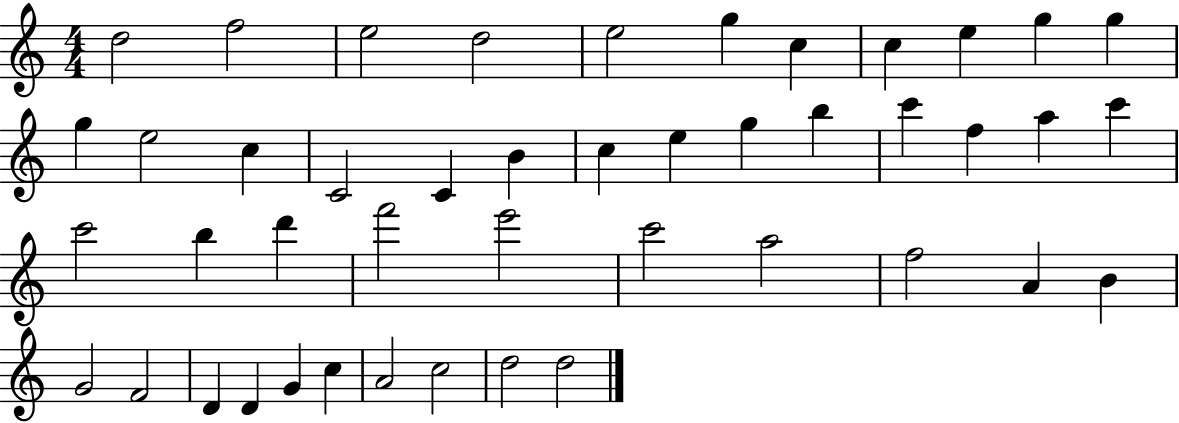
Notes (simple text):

D5/h F5/h E5/h D5/h E5/h G5/q C5/q C5/q E5/q G5/q G5/q G5/q E5/h C5/q C4/h C4/q B4/q C5/q E5/q G5/q B5/q C6/q F5/q A5/q C6/q C6/h B5/q D6/q F6/h E6/h C6/h A5/h F5/h A4/q B4/q G4/h F4/h D4/q D4/q G4/q C5/q A4/h C5/h D5/h D5/h